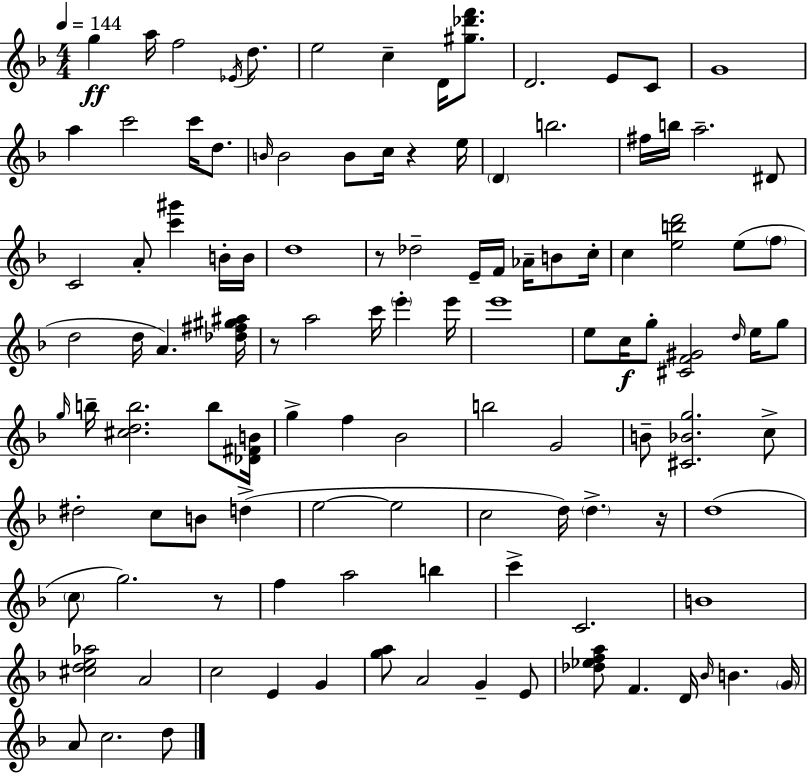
X:1
T:
M:4/4
L:1/8
Q:1/4=144
K:Dm
!ff!g2 a/2 f4 {/_E/2} d3/2 | e4 !tenuto!c2 D/2 [^g_d'f']3/2 | D6 E C | G8 |
a2 c'4 c'/2 d3/2 | {=B/2} =B4 =B c/2 z2 e/2 | D2 =b6 | ^f/2 =b/2 !tenuto!a6 ^D |
C4 .A [c'^g']2 .=B/2 =B/2 | d8 | z !tenuto!_d4 !tenuto!E/2 F/2 !tenuto!_A/2 =B .c/2 | c2 [e=bd']4 (e f |
d4 d/2 A3) [_d^f^g^a]/2 | z a4 c'/2 .e'2 e'/2 | e'8 | e !f!c/2 .g [^CF^G]4 {d/2} e/2 =g |
{g/2} !tenuto!=b/2 [^cd=b]6 =b [_D^F=B]/2 | !accent!g2 f2 B4 | =b4 G4 | !tenuto!=B [^C_Bg]6 !accent!=c |
.^d4 c =B (!accent!=d2 | e4- e4 | c4 d/2) !accent!d3 z/2 | (d8 |
c g6) z | f2 a4 =b2 | !accent!c'2 C6 | =B8 |
[^cde_a]4 =A4 | c4 E2 G2 | [ga] A4 !tenuto!G2 E | [_d_efa] F3 =D/2 {B/2} =B3 G/2 |
A c6 d |]